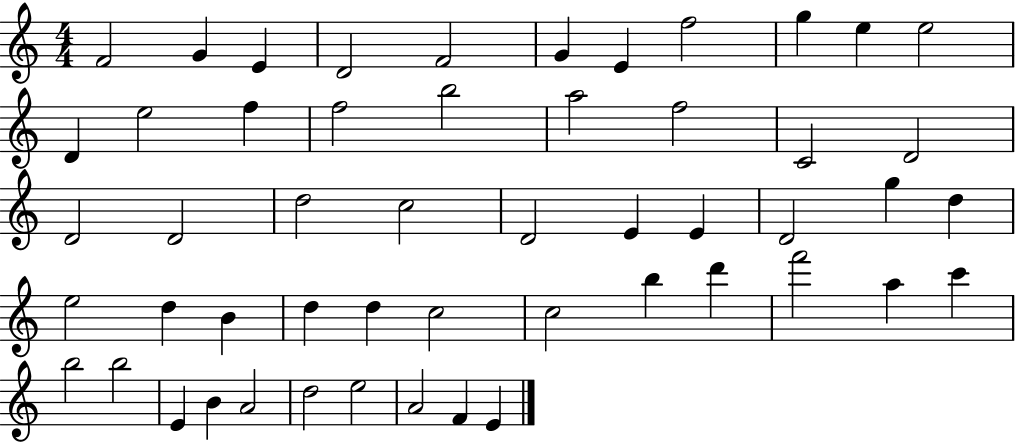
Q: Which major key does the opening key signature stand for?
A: C major